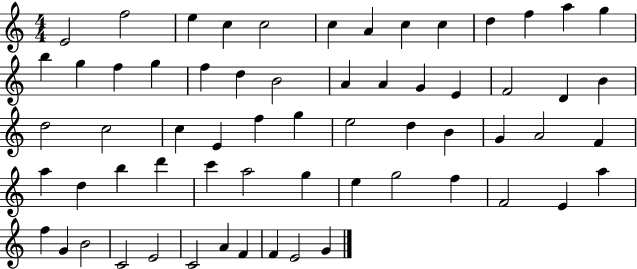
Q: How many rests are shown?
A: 0